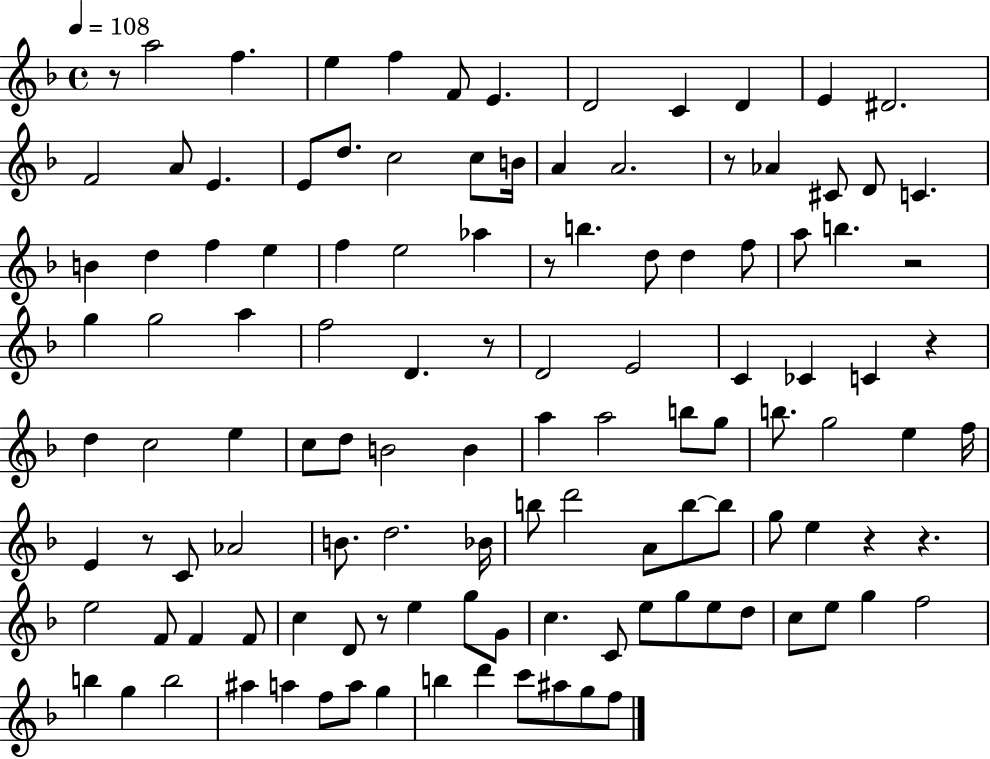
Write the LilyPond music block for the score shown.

{
  \clef treble
  \time 4/4
  \defaultTimeSignature
  \key f \major
  \tempo 4 = 108
  r8 a''2 f''4. | e''4 f''4 f'8 e'4. | d'2 c'4 d'4 | e'4 dis'2. | \break f'2 a'8 e'4. | e'8 d''8. c''2 c''8 b'16 | a'4 a'2. | r8 aes'4 cis'8 d'8 c'4. | \break b'4 d''4 f''4 e''4 | f''4 e''2 aes''4 | r8 b''4. d''8 d''4 f''8 | a''8 b''4. r2 | \break g''4 g''2 a''4 | f''2 d'4. r8 | d'2 e'2 | c'4 ces'4 c'4 r4 | \break d''4 c''2 e''4 | c''8 d''8 b'2 b'4 | a''4 a''2 b''8 g''8 | b''8. g''2 e''4 f''16 | \break e'4 r8 c'8 aes'2 | b'8. d''2. bes'16 | b''8 d'''2 a'8 b''8~ b''8 | g''8 e''4 r4 r4. | \break e''2 f'8 f'4 f'8 | c''4 d'8 r8 e''4 g''8 g'8 | c''4. c'8 e''8 g''8 e''8 d''8 | c''8 e''8 g''4 f''2 | \break b''4 g''4 b''2 | ais''4 a''4 f''8 a''8 g''4 | b''4 d'''4 c'''8 ais''8 g''8 f''8 | \bar "|."
}